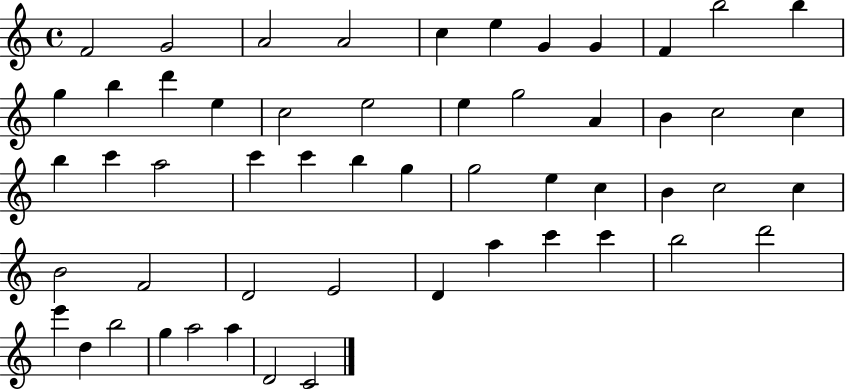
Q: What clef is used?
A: treble